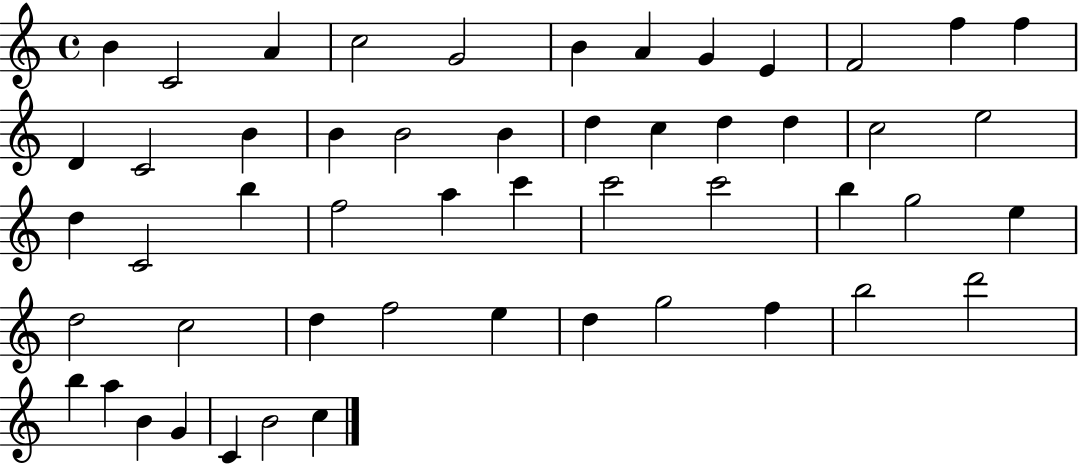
B4/q C4/h A4/q C5/h G4/h B4/q A4/q G4/q E4/q F4/h F5/q F5/q D4/q C4/h B4/q B4/q B4/h B4/q D5/q C5/q D5/q D5/q C5/h E5/h D5/q C4/h B5/q F5/h A5/q C6/q C6/h C6/h B5/q G5/h E5/q D5/h C5/h D5/q F5/h E5/q D5/q G5/h F5/q B5/h D6/h B5/q A5/q B4/q G4/q C4/q B4/h C5/q